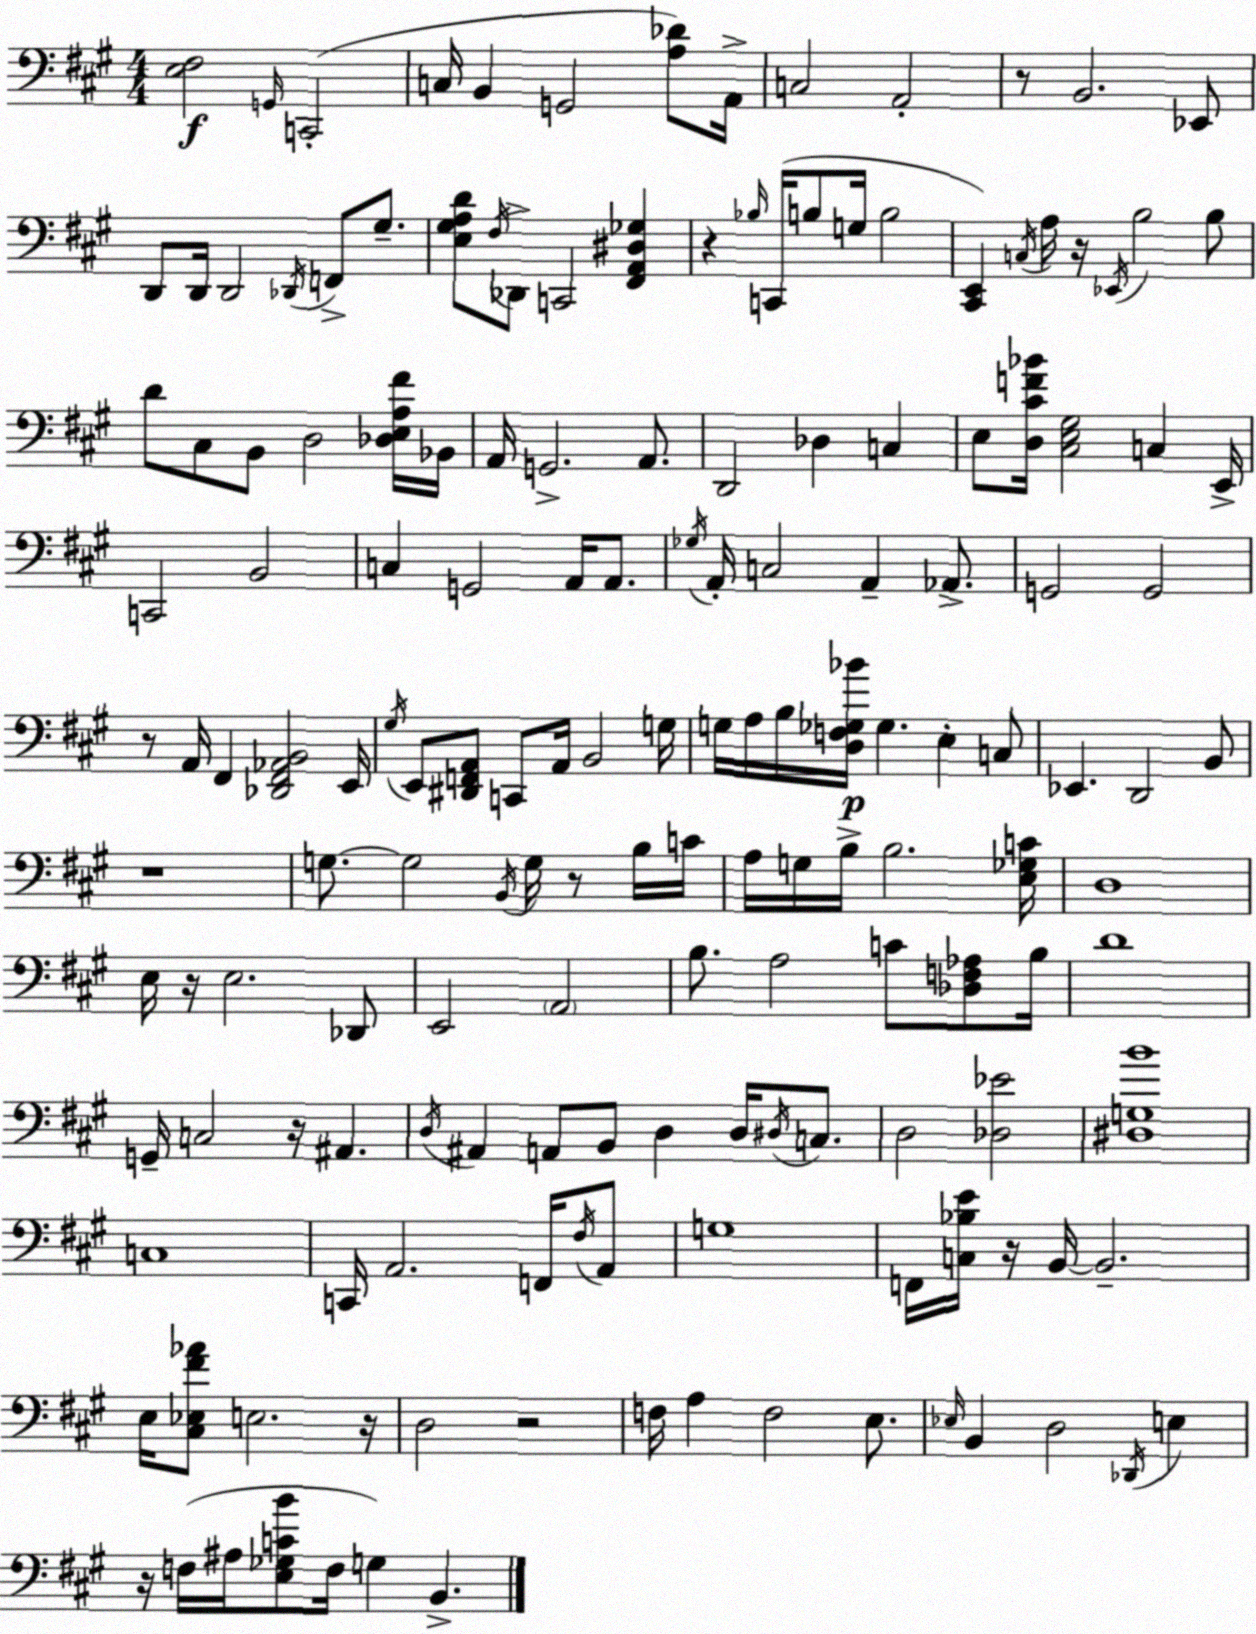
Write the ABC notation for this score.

X:1
T:
M:4/4
L:1/8
K:A clef=bass
!f![E,F,]4 {=G,,/2} (.=C,,4 | =C,/2 B,,2 =G,,4 [A,_D]) !accent!A,,/2 | =C,4 .A,,4 | z B,,6 _E,, |
D,, D,,/2 D,,4 {/_D,,/2} !accent!=F,, !tenuto!G,3/2 | [E,G,A,D] {/F,/2} !accent!_D,, =C,,4 [F,,A,,^D,_G,]2 | z2 {_B,/2} (=C,,/2 =B, =G,/2 =B,4 | [C,,E,,]2) {/=C,/2} A,/2 z/2 {/_E,,/2} B,4 B, |
D C, B,, D,4 [_D,E,A,F]/2 _B,,/2 | A,,/2 !accent!=G,,6 A,,3/2 | D,,4 _D,2 =C,2 | E, [D,C=F_B]/2 [C,E,G,]4 =C,2 !accent!E,,/2 |
=C,,4 B,,4 | =C,2 =G,,4 A,,/2 A,,3/2 | {/_G,/2} .A,,/2 =C,4 !tenuto!A,,2 !accent!_A,,3/2 | =G,,4 =G,,4 |
z A,,/2 F,,2 [_D,,F,,_A,,B,,]4 E,,/2 | {/G,/2} E,, [^D,,=F,,A,,] =C,, A,,/2 B,,4 =G,/2 | =G,/2 A,/2 B,/2 !p![D,=F,_G,_B]/2 _G,3 .E,2 =C, | _E,,3 D,,4 B,, |
z8 | =G,3/2- =G,4 {/B,,/2} =G,/2 z B,/2 =C/2 | A,/2 =G,/2 !accent!B,/2 B,6 [E,_G,=C]/2 | D,8 |
E,/2 z/2 E,6 _D,, | E,,4 A,,4 | B,3/2 A,4 =C [_D,=F,_A,] B,/2 | D8 |
!tenuto!=G,,/2 =C,4 z/2 ^A,,3 | {/D,/2} ^A,,2 =A,, B,, D,2 D,/2 {/^D,/2} =C,3/2 | D,4 [_D,_E]4 | [^D,=G,B]8 |
=C,8 | =C,,/2 A,,6 =F,,/2 {/^F,/2} A,, | =G,8 | =F,,/2 [=C,_B,E]/2 z/2 =B,,/2- !tenuto!=B,,6 |
E,/2 [C,_E,F_A] =E,6 z/2 | D,4 z4 | =F,/2 A,2 =F,4 E,3/2 | {_E,/2} B,,2 D,4 {/_D,,/2} =E,2 |
z/2 (=F,/2 ^A,/2 [E,_G,=CB] =F,/2 =G,2) !accent!B,,3 |]